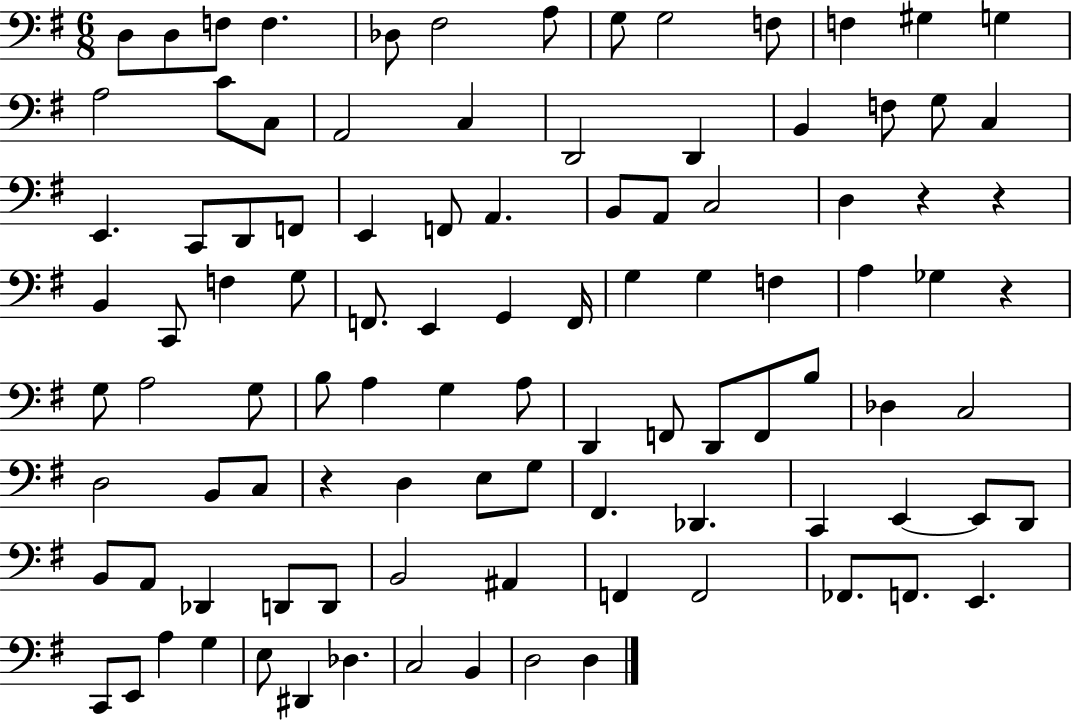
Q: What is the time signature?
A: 6/8